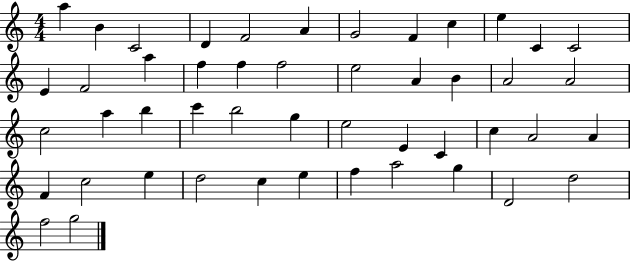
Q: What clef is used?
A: treble